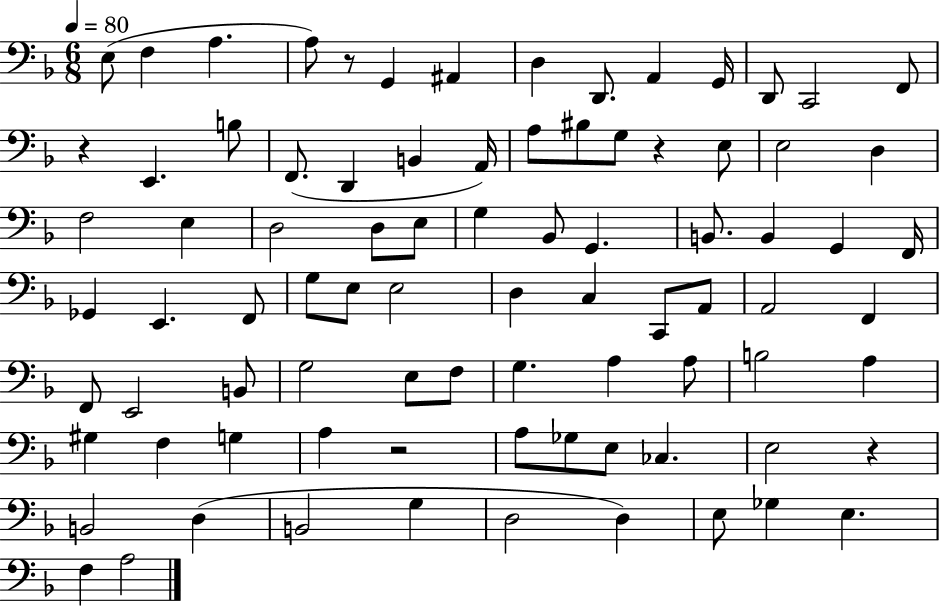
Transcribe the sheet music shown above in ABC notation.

X:1
T:
M:6/8
L:1/8
Q:1/4=80
K:F clef=bass
(E, F,2 A,3 | A,) z G,,2 ^A,,2 | D,2 D,,3/2 A,,2 G,,/2 | D,, C,,4 F,, |
z2 E,,3 =B, | (F,,3/2 D,,2 =B,,2 A,,/2) | A, ^B, G, z2 E, | E,4 D,2 |
F,4 E,2 | D,4 D, E, | G,2 B,, G,,3 | =B,,3/2 =B,,2 G,,2 F,,/2 |
_G,,2 E,,3 F,, | G, E, E,4 | D,2 C,2 C,, A,, | A,,4 F,,2 |
F,, E,,4 =B,, | G,4 E, F, | G,3 A,2 A, | =B,4 A,2 |
^G,2 F,2 =G,2 | A,2 z4 | A, _G, E, _C,3 | E,4 z2 |
=B,,4 (D,2 | =B,,4 G,2 | D,4 D,2) | E, _G,2 E,3 |
F,2 A,4 |]